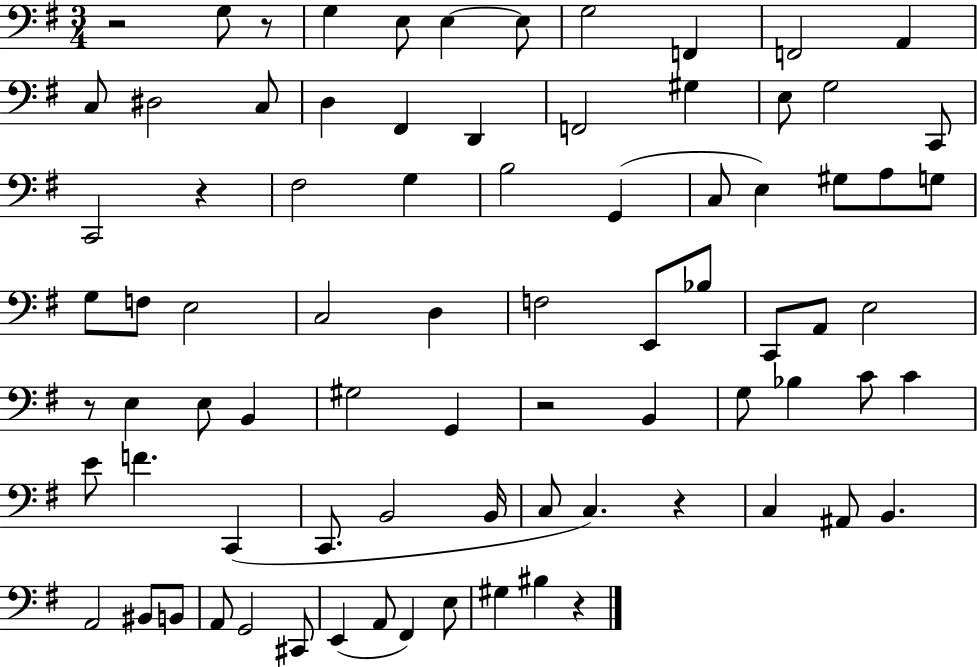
X:1
T:
M:3/4
L:1/8
K:G clef=bass
z4 G, z | G,2 E, E,2- E, | G,4 =F,,2 | =F,,4 A,,2 |
C, ^D,4 C, | D,2 F,,2 D,,2 | =F,,4 ^G,2 | E, G,4 C,, |
C,,4 z2 | F,4 G,2 | B,4 (G,,2 | C, E,2) ^G, A, =G, |
G, =F, E,4 | C,4 D,2 | =F,4 E,, _B, | C,, A,, E,4 |
z E,2 E, B,,2 | ^G,4 =G,,2 | z4 B,,2 | G, _B,2 C C2 |
E =F3 (C,,2 | C,,3/2 B,,4 B,,/2 | C, C,3) z2 | C,2 ^A,, B,,3 |
A,,4 ^B,, =B,, | A,, G,,4 ^C,, | (E,,2 A,, F,,2) E, | ^G,2 ^B,2 z2 |]